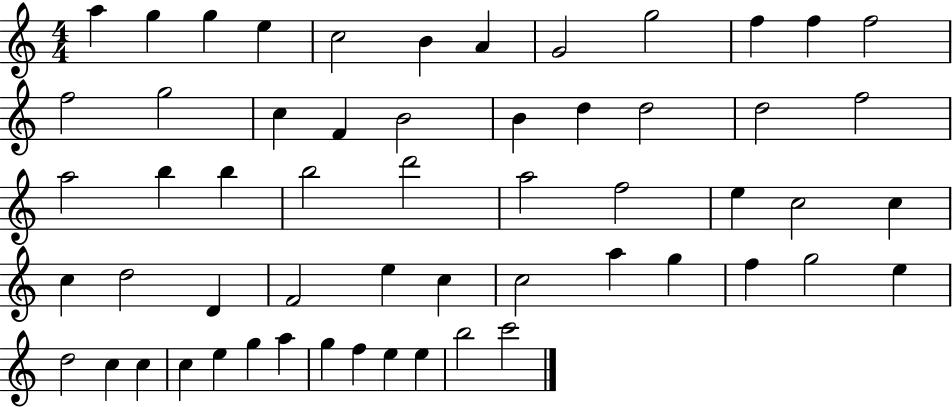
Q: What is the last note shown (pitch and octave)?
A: C6